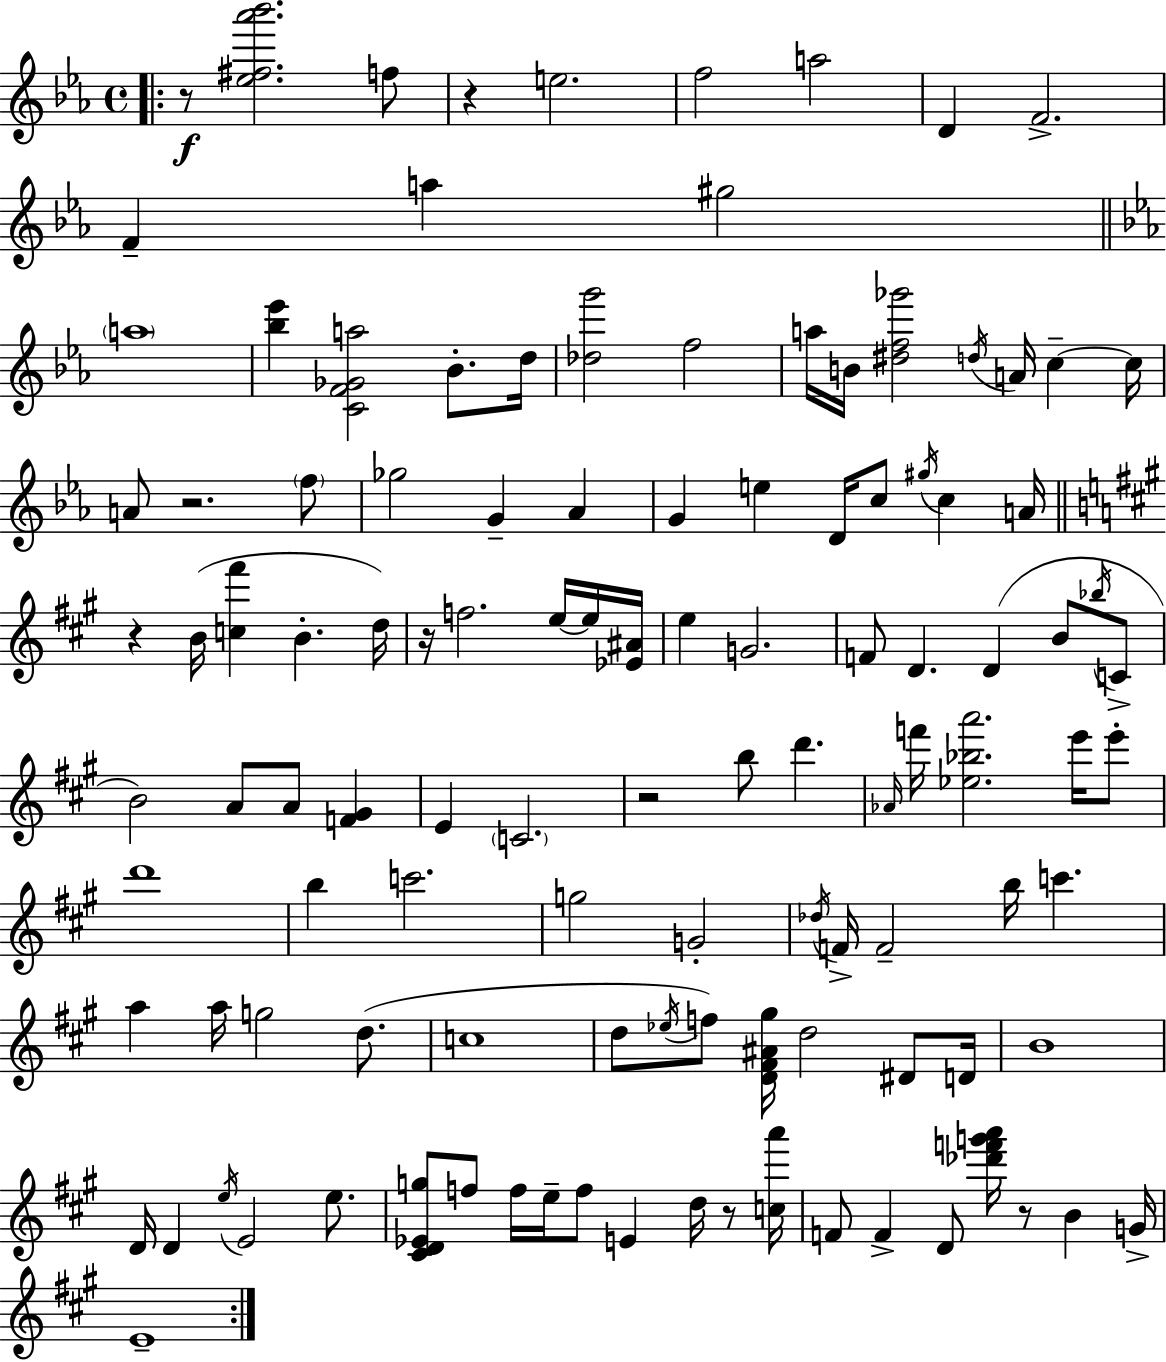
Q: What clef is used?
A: treble